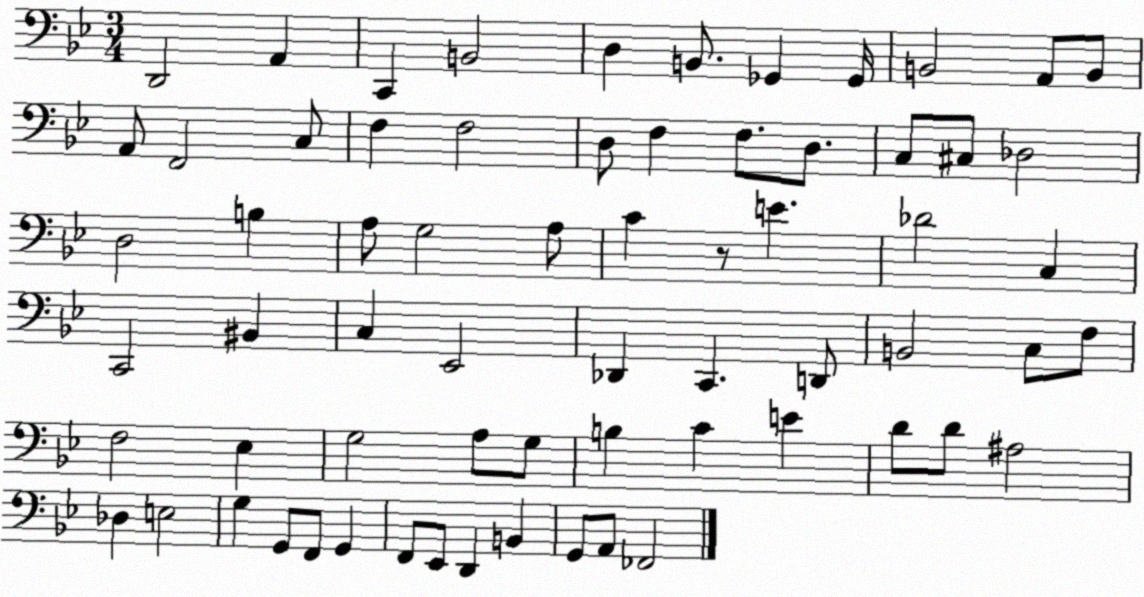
X:1
T:
M:3/4
L:1/8
K:Bb clef=bass
D,,4 A,,2 | C,,2 =B,,4 | D,2 =B,,3/2 _G,,2 _G,,/2 | =B,,4 A,, =B,, |
A,, F,,4 C, | F,2 F,4 | D, F,2 F,3/2 D,3/2 | C, ^C, _D,4 |
D,4 =B,2 | A, G,4 A, | C2 z =E3 | _D4 C,2 |
C,,4 ^B,,2 | C,2 E,,4 | _D,,2 C,,3 =D,, | =B,,4 C, F, |
F,4 E,2 | G,4 A, G, | =B,2 C2 =E2 | D D ^A,4 |
_D,2 =E,4 | G,2 G,, F,, G,,2 | F,, E,, D,,2 =B,,2 | G,, A,, _F,,4 |]